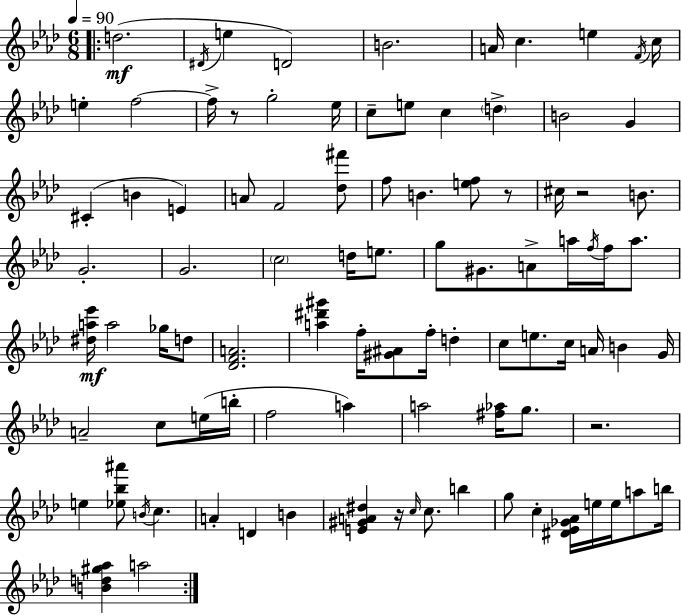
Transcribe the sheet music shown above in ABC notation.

X:1
T:
M:6/8
L:1/8
Q:1/4=90
K:Fm
|: (!mf!=d6 | {/^D/2} =e2 =D4) | =B6 | =A/2 c3 =e2 {/F/2} c/2 |
.=e2 f4- | !accent!f/2 z .g4 e/2 | !tenuto!c =e c2 !accent!=d2 | =B4 G2 |
(.^C2 =B2 =E2) | =A F4 [d^f'] | f =B3 [=ef] z | ^c/2 z4 =B3/2 |
.G6 | G6 | c4 =d/2 =e3/2 | g ^G3/2 !accent!=A =a/2 {/f/2} f/2 =a3/2 |
!mf![^d=ae']/2 =a4 _g/2 =d | [DF=A]6 | [=a^d'^g']2 .f/2 [^G^A] .f/2 .=d2 | c =e3/2 c/2 =A/2 =B2 G/2 |
!tenuto!=A4 c (=e/2 .=b/2 | f4 =a2) | =a4 [^f_a]/2 g3/2 | z6 |
=e2 [_eb^a'] {/=B/2} c3 | .=A2 =D2 =B2 | [=E^G=A^d]2 z/2 {c/2} c3/2 =b2 | g .c2 [^DE_GA]/2 =e/2 =e/2 =a =b/2 |
[=B=d^ga]2 =a4 :|